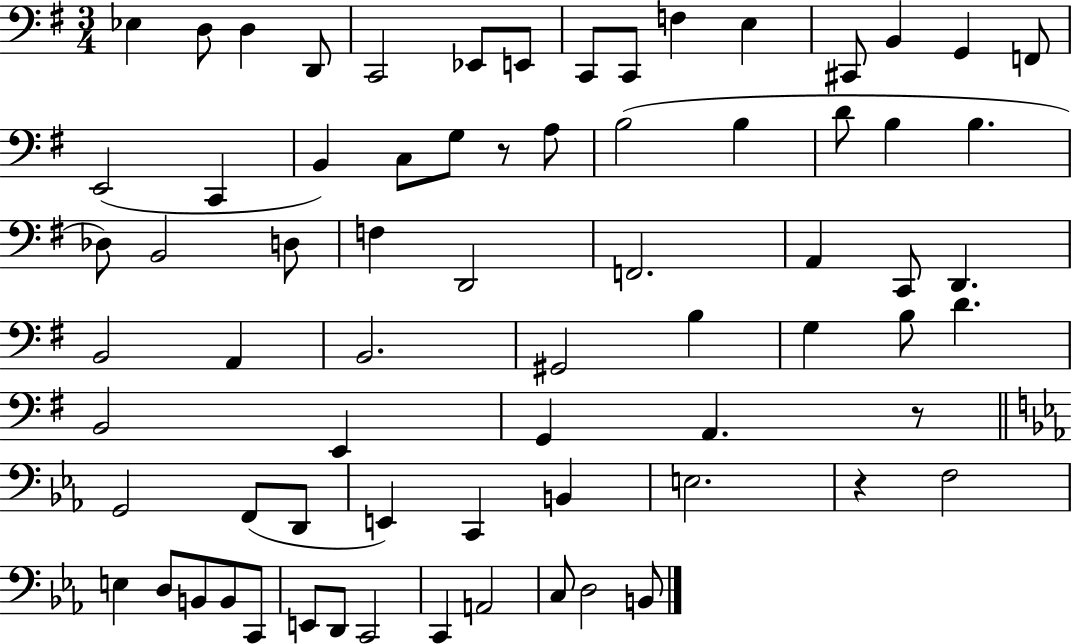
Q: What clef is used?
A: bass